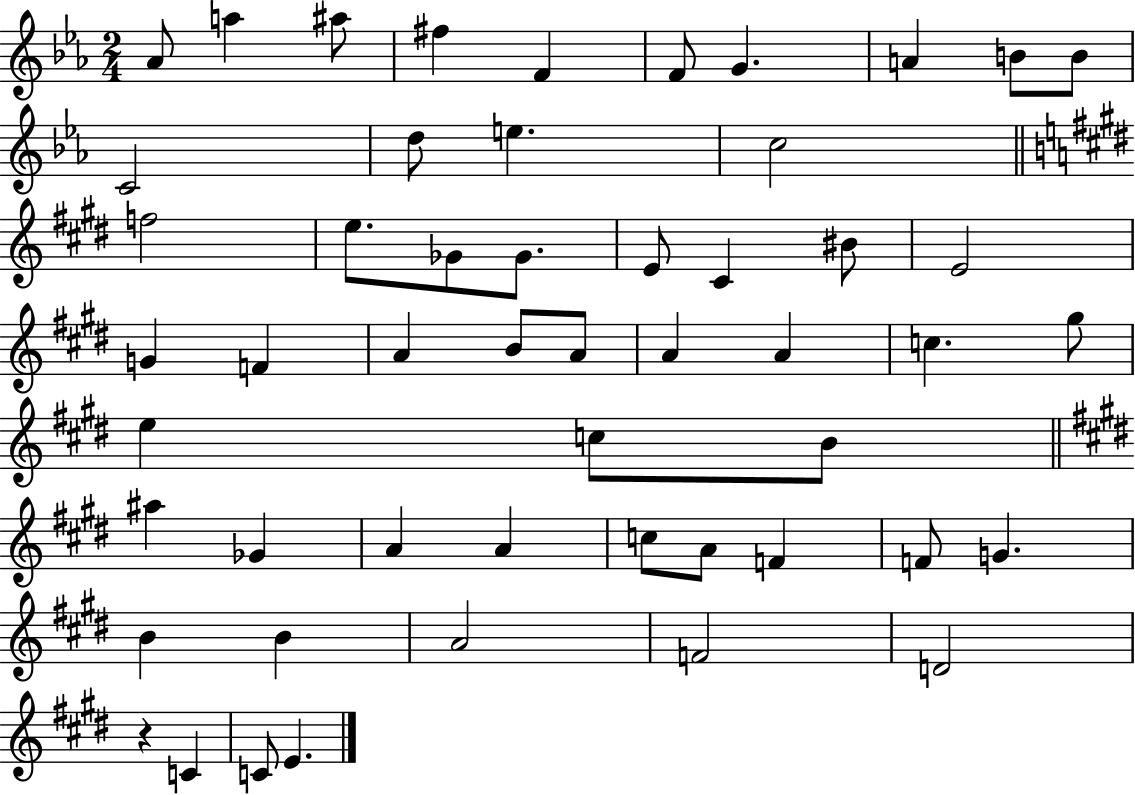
X:1
T:
M:2/4
L:1/8
K:Eb
A =a2 ^a | ^f2 =F2 | F G3 | =A2 =B =B |
C4 | d =e3 | c4 ||
K:E
=f4 | e3/2 _G _G3/2 | E C2 ^B | E4 |
=G2 =F2 | A2 B A | A2 A2 | =c3 g |
e2 =c B ||
K:E
^a2 _G2 | A2 A2 | =c A =F2 | =F =G3 |
B2 B2 | A4 | =F4 | =D4 |
z2 =C2 | =C E3 |]